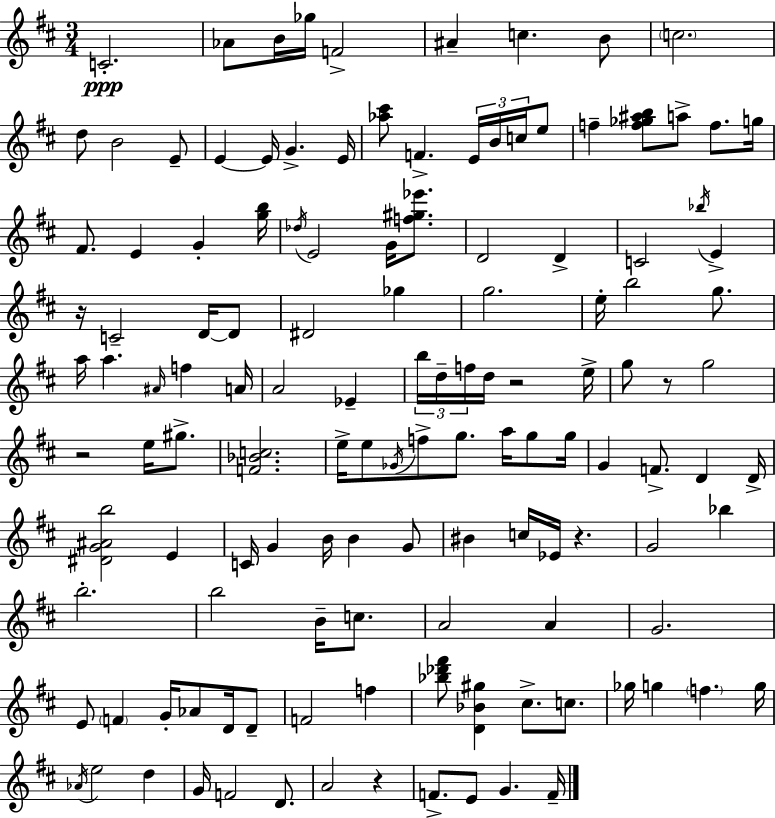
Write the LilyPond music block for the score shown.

{
  \clef treble
  \numericTimeSignature
  \time 3/4
  \key d \major
  c'2.-.\ppp | aes'8 b'16 ges''16 f'2-> | ais'4-- c''4. b'8 | \parenthesize c''2. | \break d''8 b'2 e'8-- | e'4~ e'16 g'4.-> e'16 | <aes'' cis'''>8 f'4.-> \tuplet 3/2 { e'16 b'16 c''16 } e''8 | f''4-- <f'' ges'' ais'' b''>8 a''8-> f''8. g''16 | \break fis'8. e'4 g'4-. <g'' b''>16 | \acciaccatura { des''16 } e'2 g'16 <f'' gis'' ees'''>8. | d'2 d'4-> | c'2 \acciaccatura { bes''16 } e'4-> | \break r16 c'2-- d'16~ d'8 | dis'2 ges''4 | g''2. | e''16-. b''2 g''8. | \break a''16 a''4. \grace { ais'16 } f''4 a'16 | a'2 ees'4-- | \tuplet 3/2 { b''16 d''16-- f''16 } d''16 r2 e''16-> | g''8 r8 g''2 | \break r2 e''16 gis''8.-> | <f' bes' c''>2. | e''16-> e''8 \acciaccatura { ges'16 } f''8-> g''8. a''16 g''8 g''16 | g'4 f'8.-> d'4 d'16-> | \break <dis' g' ais' b''>2 e'4 | c'16 g'4 b'16 b'4 g'8 | bis'4 c''16 ees'16 r4. | g'2 bes''4 | \break b''2.-. | b''2 b'16-- c''8. | a'2 a'4 | g'2. | \break e'8 \parenthesize f'4 g'16-. aes'8 d'16 d'8-- | f'2 f''4 | <bes'' des''' fis'''>8 <d' bes' gis''>4 cis''8.-> c''8. | ges''16 g''4 \parenthesize f''4. g''16 | \break \acciaccatura { aes'16 } e''2 d''4 | g'16 f'2 d'8. | a'2 r4 | f'8.-> e'8 g'4. f'16-- | \break \bar "|."
}